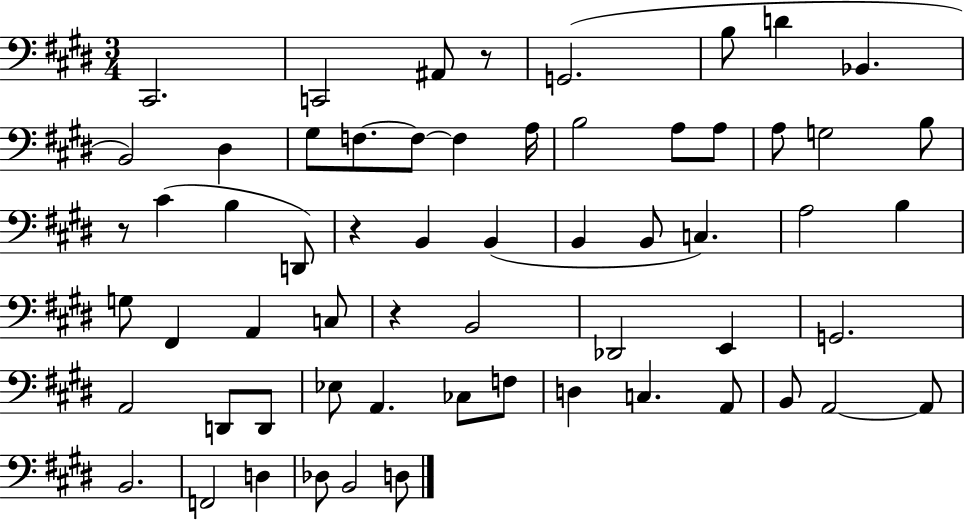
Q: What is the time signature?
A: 3/4